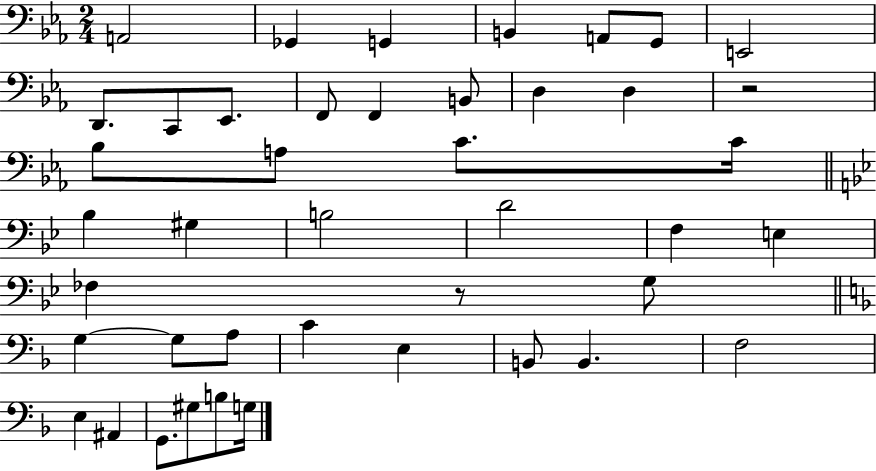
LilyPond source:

{
  \clef bass
  \numericTimeSignature
  \time 2/4
  \key ees \major
  a,2 | ges,4 g,4 | b,4 a,8 g,8 | e,2 | \break d,8. c,8 ees,8. | f,8 f,4 b,8 | d4 d4 | r2 | \break bes8 a8 c'8. c'16 | \bar "||" \break \key bes \major bes4 gis4 | b2 | d'2 | f4 e4 | \break fes4 r8 g8 | \bar "||" \break \key f \major g4~ g8 a8 | c'4 e4 | b,8 b,4. | f2 | \break e4 ais,4 | g,8. gis8 b8 g16 | \bar "|."
}